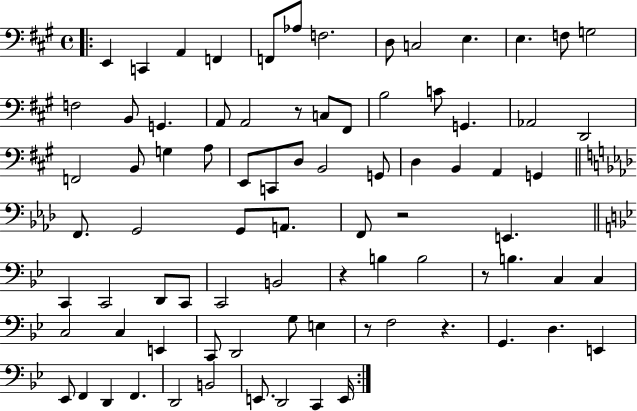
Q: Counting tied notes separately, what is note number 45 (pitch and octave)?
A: C2